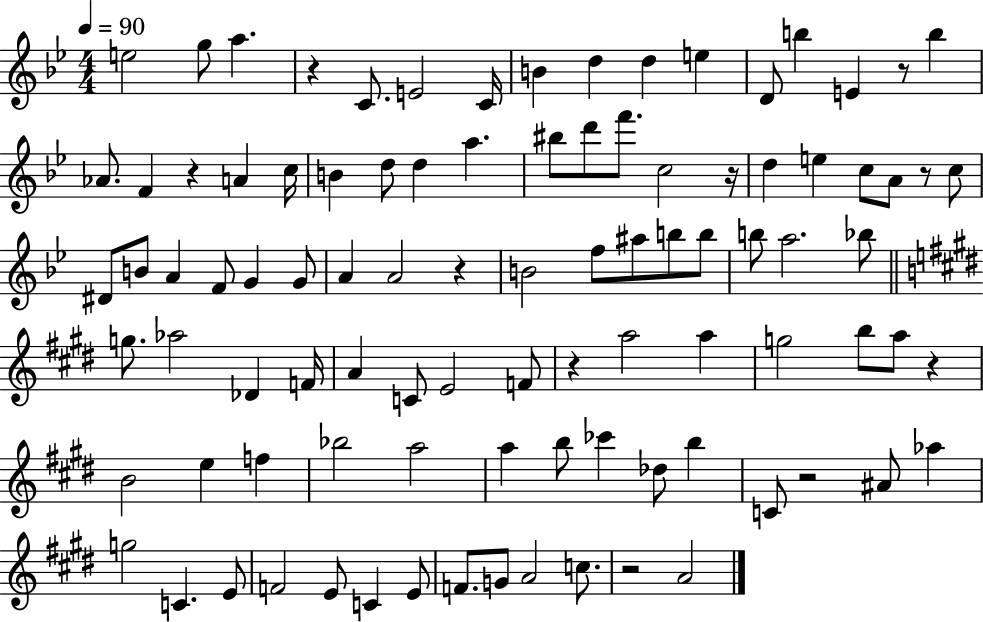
{
  \clef treble
  \numericTimeSignature
  \time 4/4
  \key bes \major
  \tempo 4 = 90
  e''2 g''8 a''4. | r4 c'8. e'2 c'16 | b'4 d''4 d''4 e''4 | d'8 b''4 e'4 r8 b''4 | \break aes'8. f'4 r4 a'4 c''16 | b'4 d''8 d''4 a''4. | bis''8 d'''8 f'''8. c''2 r16 | d''4 e''4 c''8 a'8 r8 c''8 | \break dis'8 b'8 a'4 f'8 g'4 g'8 | a'4 a'2 r4 | b'2 f''8 ais''8 b''8 b''8 | b''8 a''2. bes''8 | \break \bar "||" \break \key e \major g''8. aes''2 des'4 f'16 | a'4 c'8 e'2 f'8 | r4 a''2 a''4 | g''2 b''8 a''8 r4 | \break b'2 e''4 f''4 | bes''2 a''2 | a''4 b''8 ces'''4 des''8 b''4 | c'8 r2 ais'8 aes''4 | \break g''2 c'4. e'8 | f'2 e'8 c'4 e'8 | f'8. g'8 a'2 c''8. | r2 a'2 | \break \bar "|."
}